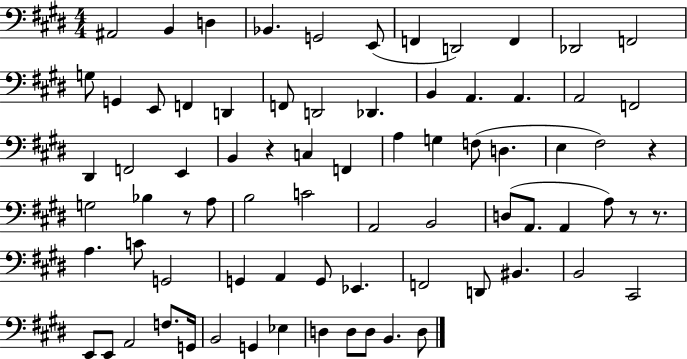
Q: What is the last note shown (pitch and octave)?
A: D3